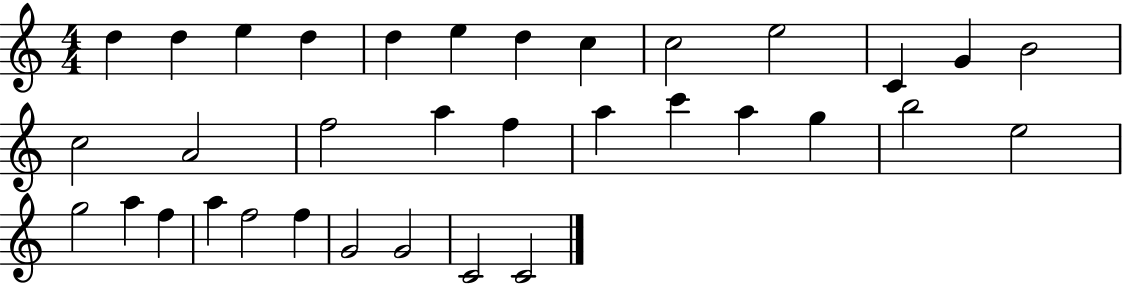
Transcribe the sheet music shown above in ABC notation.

X:1
T:
M:4/4
L:1/8
K:C
d2 d2 e2 d2 | d2 e2 d2 c2 | c4 e4 | C2 G2 B4 |
c4 A4 | f4 a2 f2 | a2 c'2 a2 g2 | b4 e4 |
g4 a2 f2 | a2 f4 f2 | G4 G4 | C4 C4 |]